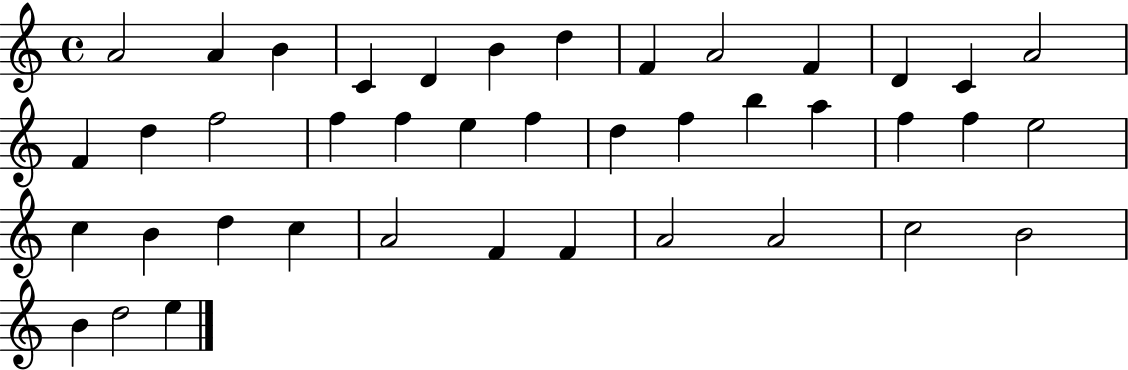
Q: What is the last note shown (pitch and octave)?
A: E5